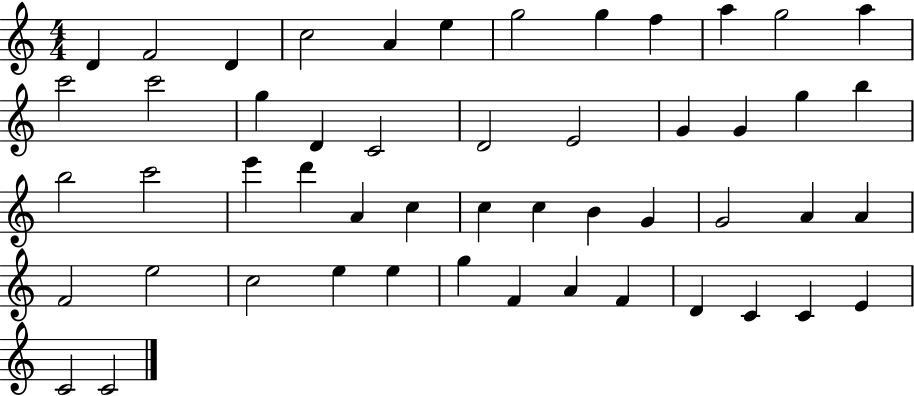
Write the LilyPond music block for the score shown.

{
  \clef treble
  \numericTimeSignature
  \time 4/4
  \key c \major
  d'4 f'2 d'4 | c''2 a'4 e''4 | g''2 g''4 f''4 | a''4 g''2 a''4 | \break c'''2 c'''2 | g''4 d'4 c'2 | d'2 e'2 | g'4 g'4 g''4 b''4 | \break b''2 c'''2 | e'''4 d'''4 a'4 c''4 | c''4 c''4 b'4 g'4 | g'2 a'4 a'4 | \break f'2 e''2 | c''2 e''4 e''4 | g''4 f'4 a'4 f'4 | d'4 c'4 c'4 e'4 | \break c'2 c'2 | \bar "|."
}